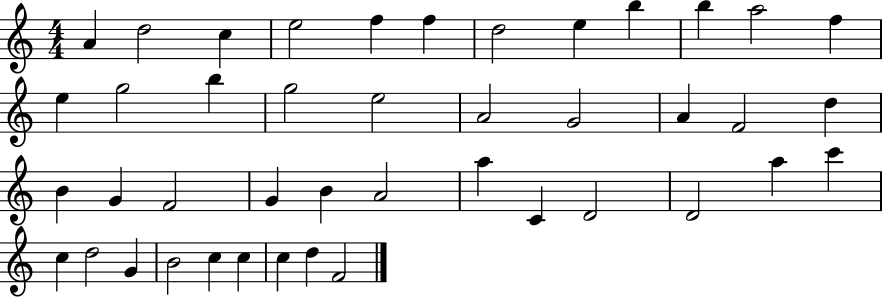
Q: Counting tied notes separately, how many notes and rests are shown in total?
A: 43